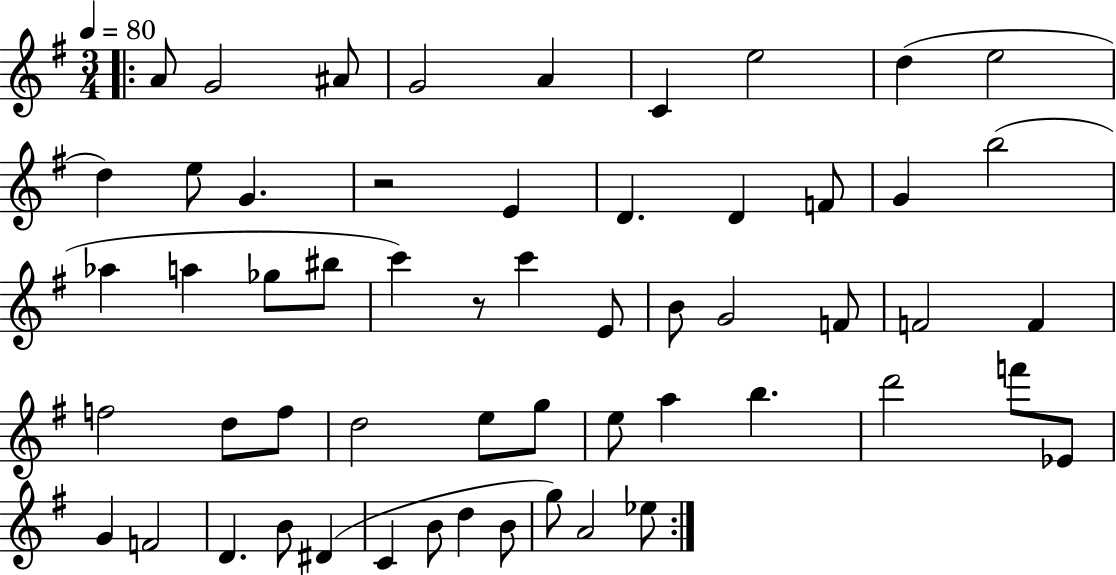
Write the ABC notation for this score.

X:1
T:
M:3/4
L:1/8
Q:1/4=80
K:G
|: A G4 ^A | G4 A2 | C2 e4 | (d2 e4 |
d2) e G3 | z4 E2 | D3 D2 =F | G2 (b4 |
_a2 =a2 _g ^b | c'2) z c'2 E | B G4 =F | =F4 =F2 |
=f4 d =f | d4 e g | e a2 b3 | d'4 =f' _E |
G2 =F4 | D3 B (^D2 | C2 B d2 B | g) A4 _e :|